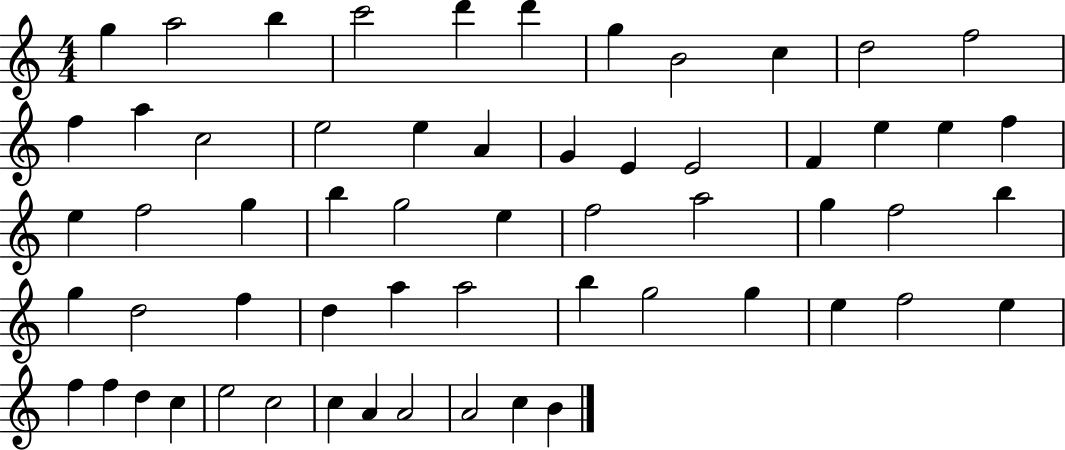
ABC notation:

X:1
T:
M:4/4
L:1/8
K:C
g2 a4 b2 | c'4 d'2 d'2 | g2 B4 c2 | d4 f4 |
f2 a2 c4 | e4 e2 A2 | G2 E2 E4 | F2 e2 e2 f2 |
e2 f4 g2 | b2 g4 e2 | f4 a4 | g2 f4 b2 |
g2 d4 f2 | d2 a2 a4 | b2 g4 g2 | e2 f4 e2 |
f2 f2 d2 c2 | e4 c4 | c2 A2 A4 | A4 c2 B2 |]